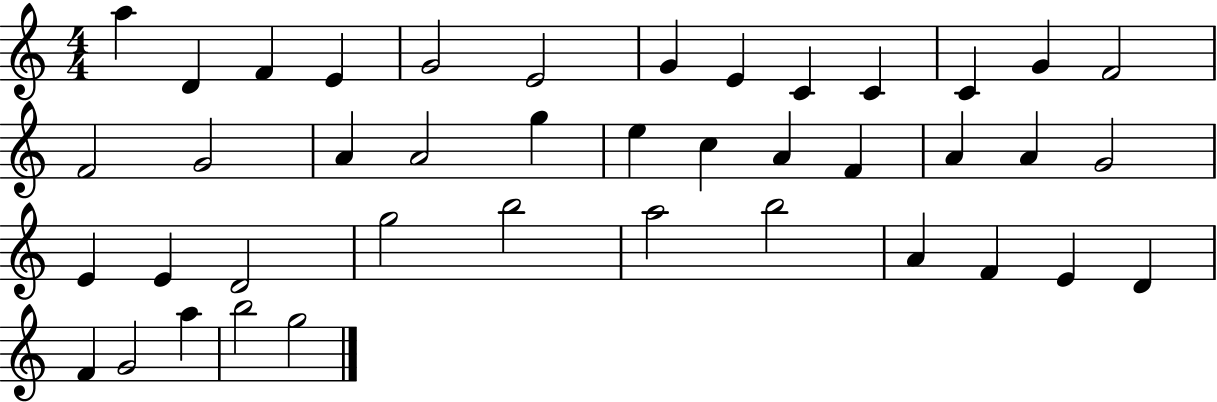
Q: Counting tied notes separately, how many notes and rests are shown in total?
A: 41